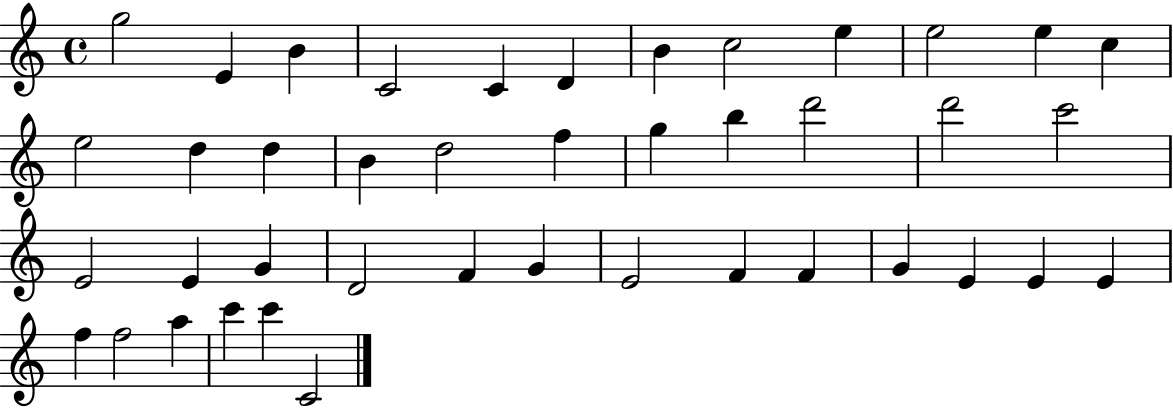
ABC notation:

X:1
T:
M:C
L:1/8
K:C
g4 E2 B2 | C4 C2 D2 | B2 c4 e2 | e4 e2 c2 |
e4 d2 d2 | B2 d4 f2 | g2 b2 d'4 | d'4 c'4 |
E4 E2 G2 | D4 F2 G2 | E4 F2 F2 | G2 E2 E2 E2 |
f2 f4 a2 | c'2 c'2 C4 |]